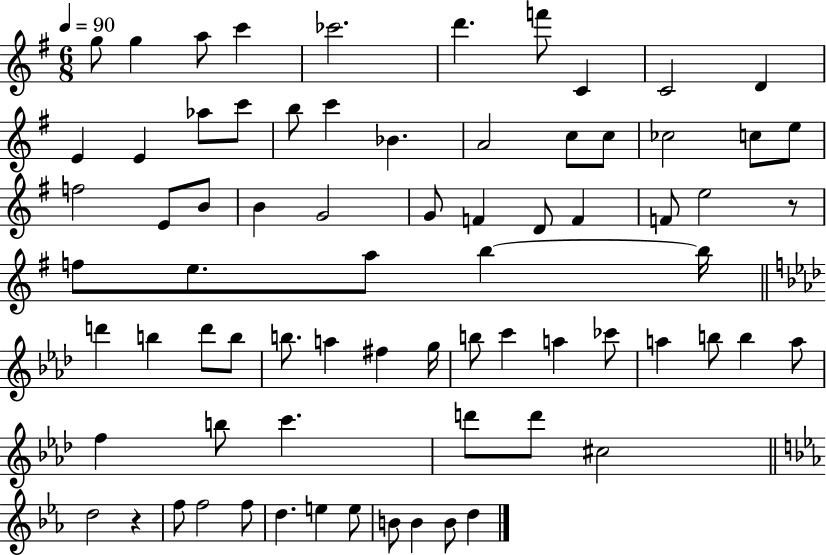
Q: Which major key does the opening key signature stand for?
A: G major